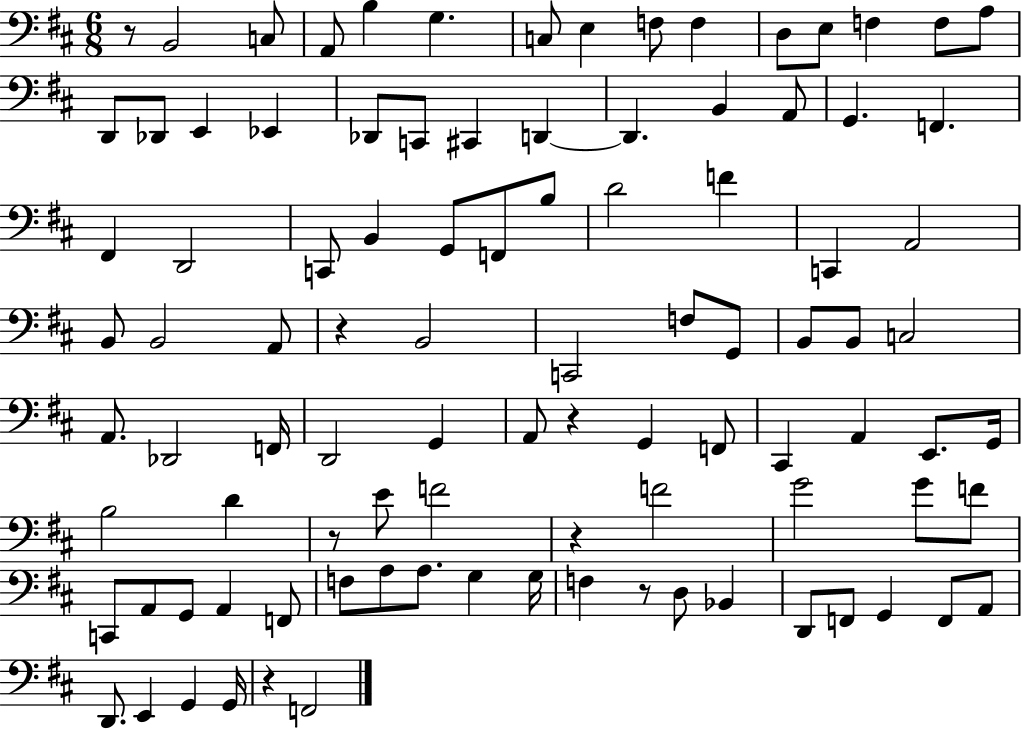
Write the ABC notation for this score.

X:1
T:
M:6/8
L:1/8
K:D clef=bass
z B,,4 =C, | A,, B,2 G,3 | =C, E,2 =F, =F,2 | D, E, =F,2 =F, A, |
D,, _D,, E,,2 _E,,2 | _D,, =C,, ^C,,2 =D,,2- | D,,3 B,,2 A,, | G,,3 =F,,3 |
F,,2 D,,4 | =C,, B,,2 G,, =F,, B, | D4 =F2 | =C,,2 A,,4 |
B,, B,,4 A,, | z2 B,,4 | =C,,4 =F, G,, | B,, B,, =C,4 |
A,,3/2 _D,,4 =F,,/2 | D,,4 G,,2 | A,, z2 G,,2 =F,, | C,,2 A,,2 E,,3/2 G,,/2 |
B,4 D2 | z E =F4 | z2 =F4 | G4 G =F |
=C,, A,, G,, A,,2 =F,, | =F, A, A,3/2 G,2 G,/2 | =F,2 z D, _B,,2 | D,, =F,, G,,2 =F,, A,, |
D,,3/2 E,,2 G,,2 G,,/2 | z2 =F,,4 |]